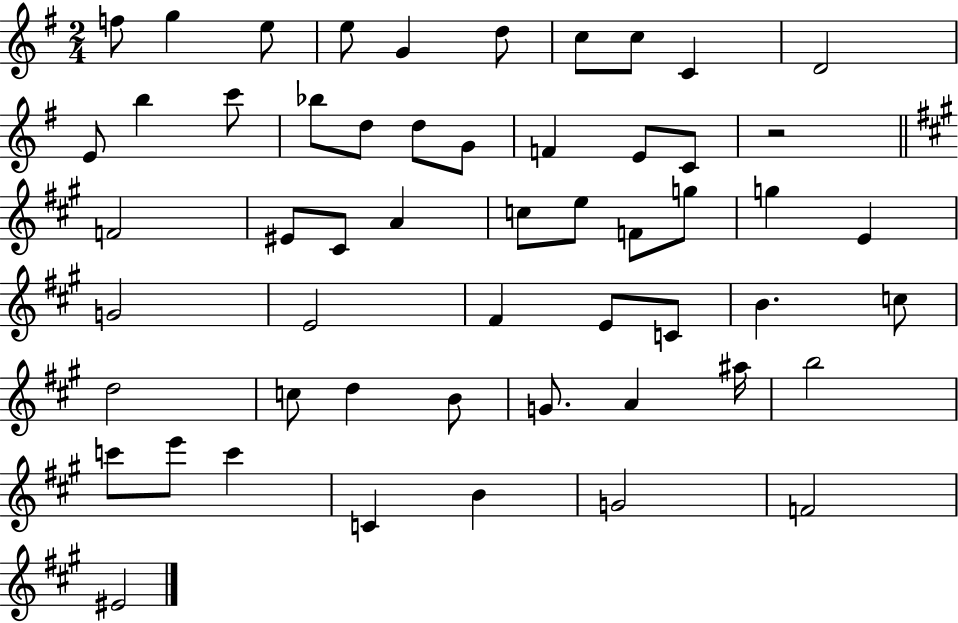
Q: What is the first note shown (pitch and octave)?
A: F5